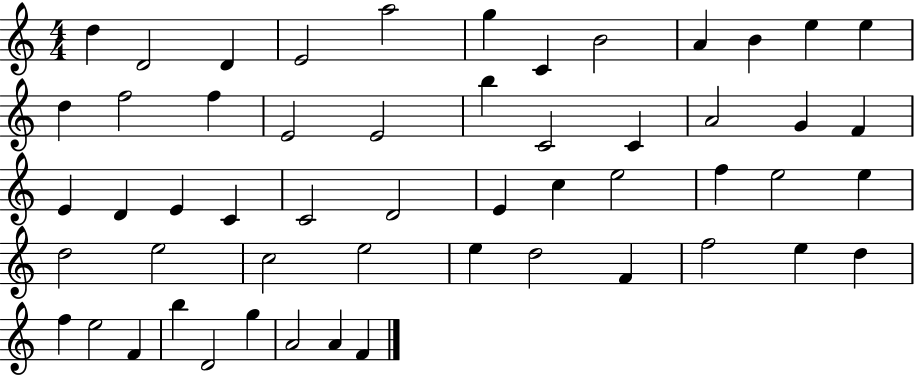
X:1
T:
M:4/4
L:1/8
K:C
d2 D4 D2 | E4 a4 | g2 C2 B4 | A2 B2 e2 e2 |
d2 f4 f2 | E4 E4 | b2 C4 C2 | A4 G2 F2 |
E2 D2 E2 C2 | C4 D4 | E2 c2 e4 | f2 e4 e2 |
d4 e4 | c4 e4 | e2 d4 F2 | f4 e2 d2 |
f2 e4 F2 | b2 D4 g2 | A4 A2 F2 |]